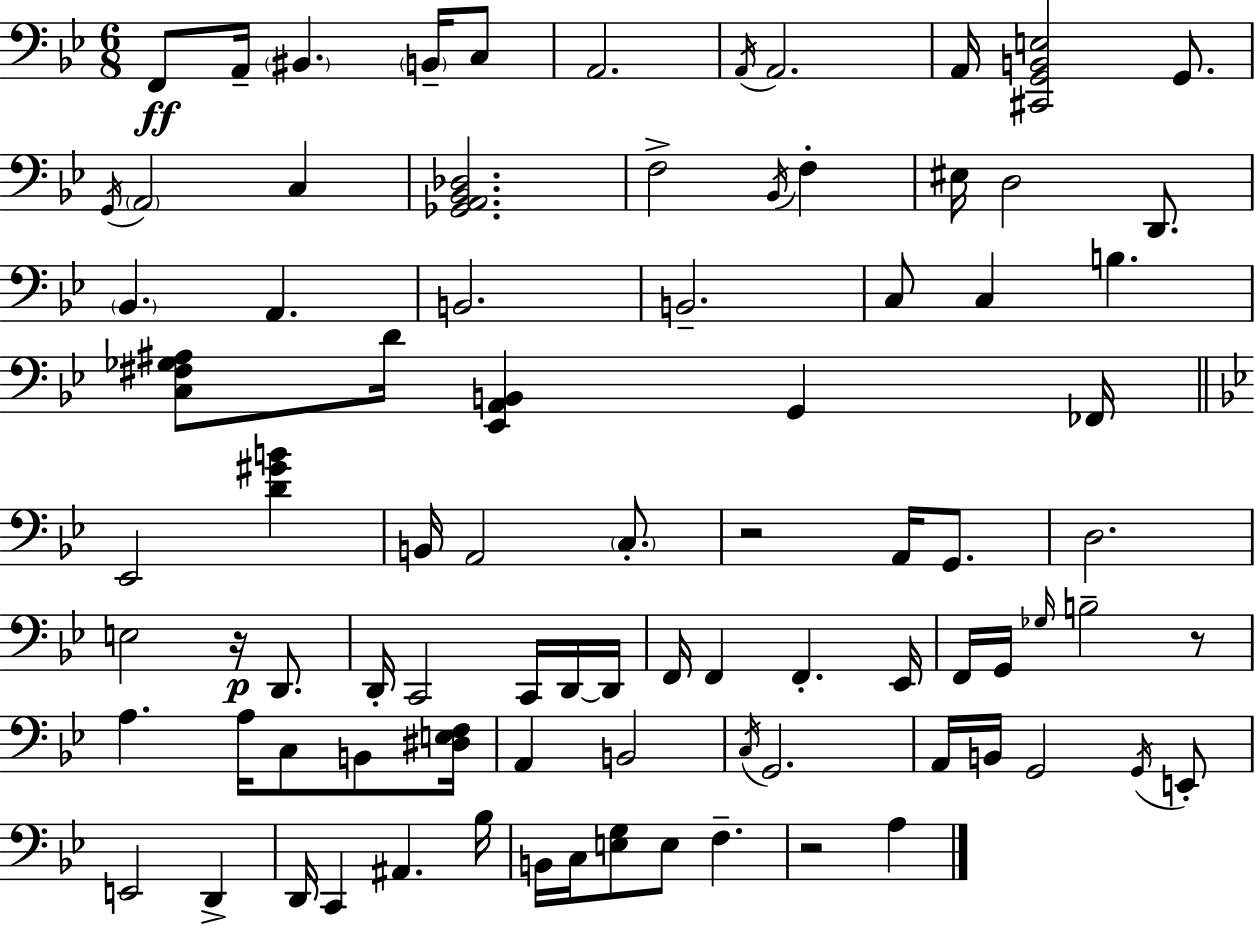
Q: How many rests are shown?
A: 4